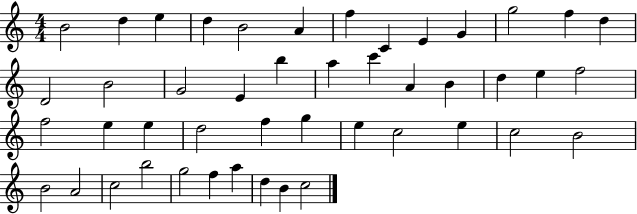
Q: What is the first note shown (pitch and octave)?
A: B4